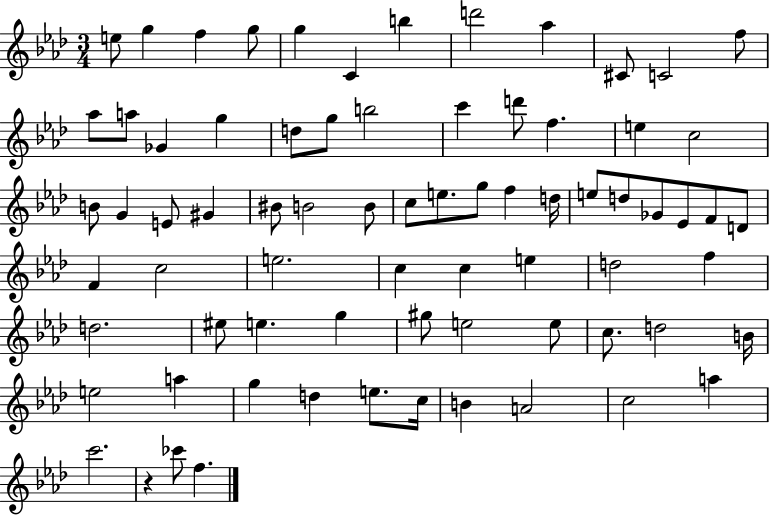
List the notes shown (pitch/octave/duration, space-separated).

E5/e G5/q F5/q G5/e G5/q C4/q B5/q D6/h Ab5/q C#4/e C4/h F5/e Ab5/e A5/e Gb4/q G5/q D5/e G5/e B5/h C6/q D6/e F5/q. E5/q C5/h B4/e G4/q E4/e G#4/q B#4/e B4/h B4/e C5/e E5/e. G5/e F5/q D5/s E5/e D5/e Gb4/e Eb4/e F4/e D4/e F4/q C5/h E5/h. C5/q C5/q E5/q D5/h F5/q D5/h. E#5/e E5/q. G5/q G#5/e E5/h E5/e C5/e. D5/h B4/s E5/h A5/q G5/q D5/q E5/e. C5/s B4/q A4/h C5/h A5/q C6/h. R/q Cb6/e F5/q.